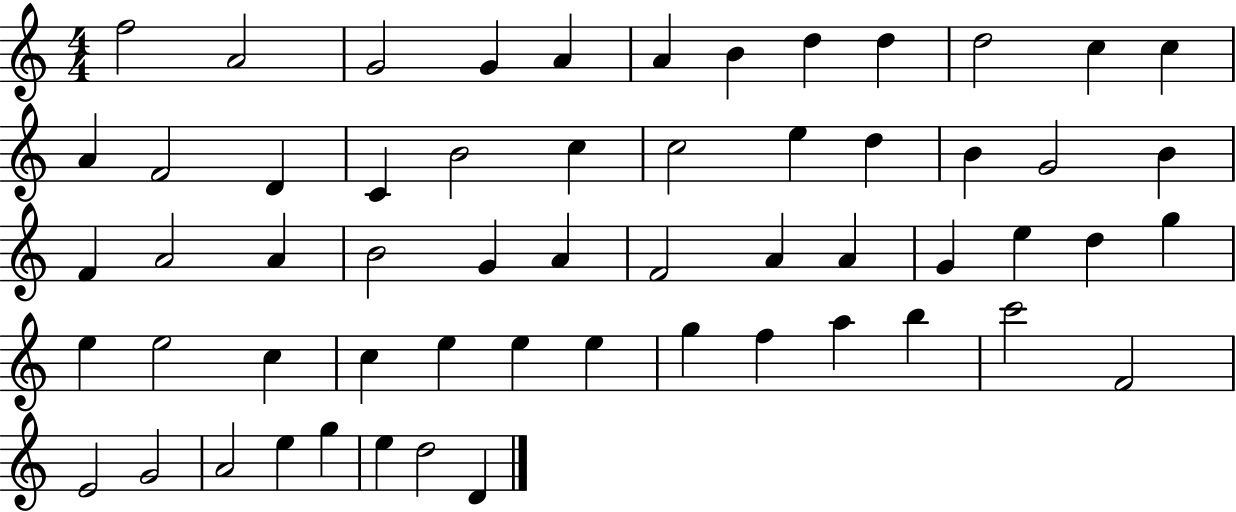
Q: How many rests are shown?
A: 0